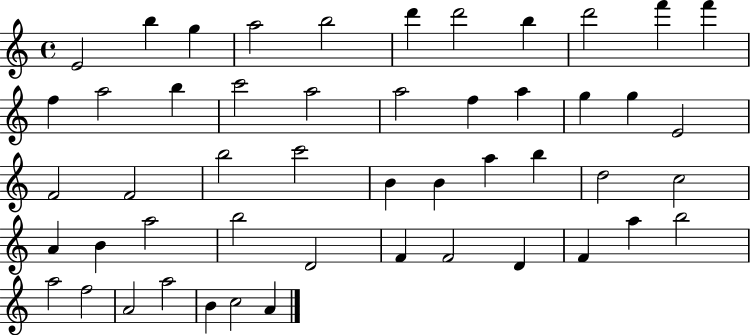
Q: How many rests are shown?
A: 0